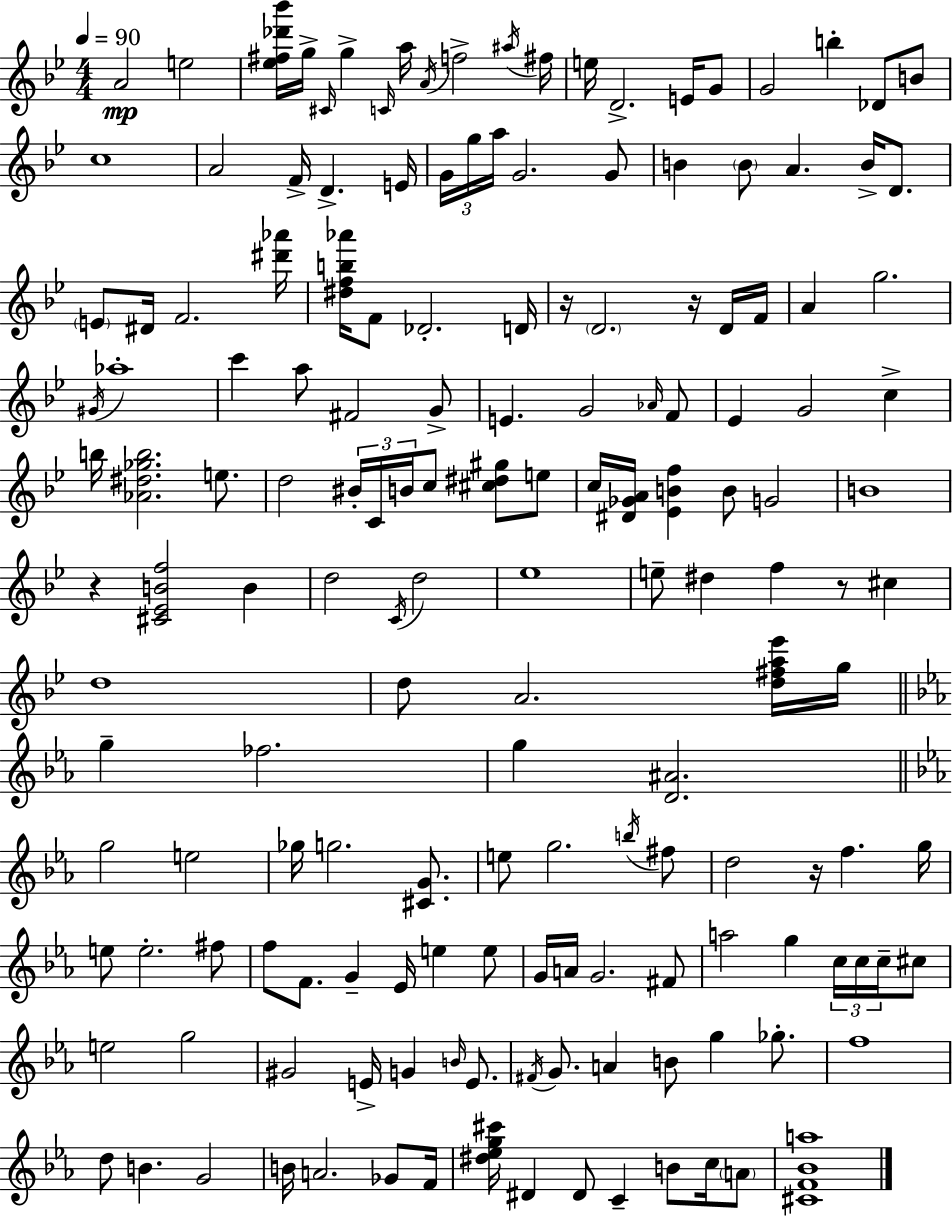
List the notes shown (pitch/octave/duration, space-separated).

A4/h E5/h [Eb5,F#5,Db6,Bb6]/s G5/s {C#4/s} G5/q {C4/s} A5/s {A4/s} F5/h {A#5/s} F#5/s E5/s D4/h. E4/s G4/e G4/h B5/q Db4/e B4/e C5/w A4/h F4/s D4/q. E4/s 3(G4/s G5/s A5/s) G4/h. G4/e B4/q B4/e A4/q. B4/s D4/e. E4/e D#4/s F4/h. [D#6,Ab6]/s [D#5,F5,B5,Ab6]/s F4/e Db4/h. D4/s R/s D4/h. R/s D4/s F4/s A4/q G5/h. {G#4/s} Ab5/w C6/q A5/e F#4/h G4/e E4/q. G4/h {Ab4/s} F4/e Eb4/q G4/h C5/q B5/s [Ab4,D#5,Gb5,B5]/h. E5/e. D5/h 3(B#4/s C4/s B4/s) C5/e [C#5,D#5,G#5]/e E5/e C5/s [D#4,Gb4,A4]/s [Eb4,B4,F5]/q B4/e G4/h B4/w R/q [C#4,Eb4,B4,F5]/h B4/q D5/h {C4/s} D5/h Eb5/w E5/e D#5/q F5/q R/e C#5/q D5/w D5/e A4/h. [D5,F#5,A5,Eb6]/s G5/s G5/q Fb5/h. G5/q [D4,A#4]/h. G5/h E5/h Gb5/s G5/h. [C#4,G4]/e. E5/e G5/h. {B5/s} F#5/e D5/h R/s F5/q. G5/s E5/e E5/h. F#5/e F5/e F4/e. G4/q Eb4/s E5/q E5/e G4/s A4/s G4/h. F#4/e A5/h G5/q 3(C5/s C5/s C5/s) C#5/e E5/h G5/h G#4/h E4/s G4/q {B4/s} E4/e. {F#4/s} G4/e. A4/q B4/e G5/q Gb5/e. F5/w D5/e B4/q. G4/h B4/s A4/h. Gb4/e F4/s [D#5,Eb5,G5,C#6]/s D#4/q D#4/e C4/q B4/e C5/s A4/e [C#4,F4,Bb4,A5]/w